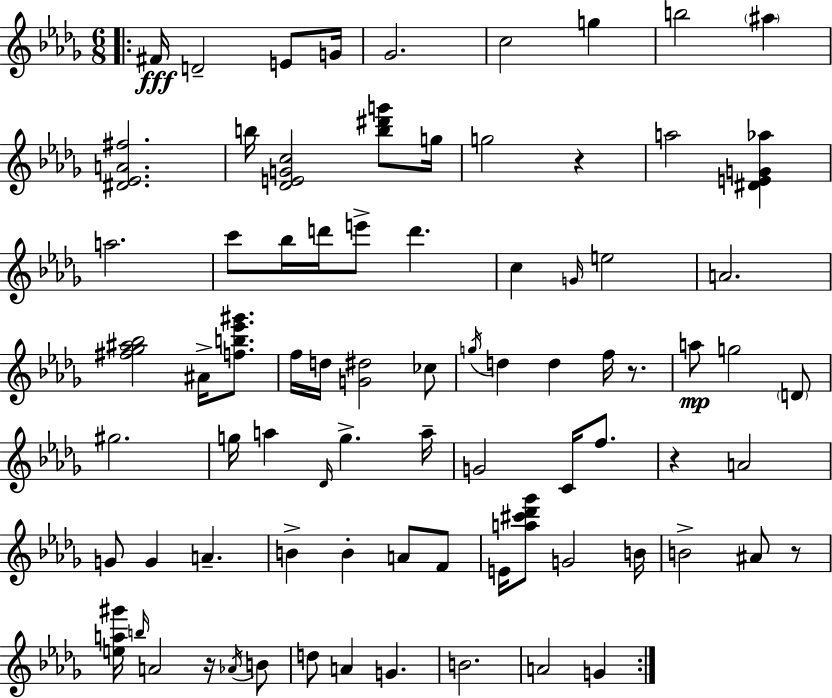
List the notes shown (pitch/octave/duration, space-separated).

F#4/s D4/h E4/e G4/s Gb4/h. C5/h G5/q B5/h A#5/q [D#4,Eb4,A4,F#5]/h. B5/s [Db4,E4,G4,C5]/h [B5,D#6,G6]/e G5/s G5/h R/q A5/h [D#4,E4,G4,Ab5]/q A5/h. C6/e Bb5/s D6/s E6/e D6/q. C5/q {G4/s} E5/h A4/h. [F#5,Gb5,A#5,Bb5]/h A#4/s [F5,B5,Eb6,G#6]/e. F5/s D5/s [G4,D#5]/h Cb5/e {G5/s} D5/q D5/q F5/s R/e. A5/e G5/h D4/e G#5/h. G5/s A5/q {Db4/s} G5/q. A5/s G4/h C4/s F5/e. R/q A4/h G4/e G4/q A4/q. B4/q B4/q A4/e F4/e E4/s [A5,C#6,Db6,Gb6]/e G4/h B4/s B4/h A#4/e R/e [E5,A5,G#6]/s {B5/s} A4/h R/s {Ab4/s} B4/e D5/e A4/q G4/q. B4/h. A4/h G4/q